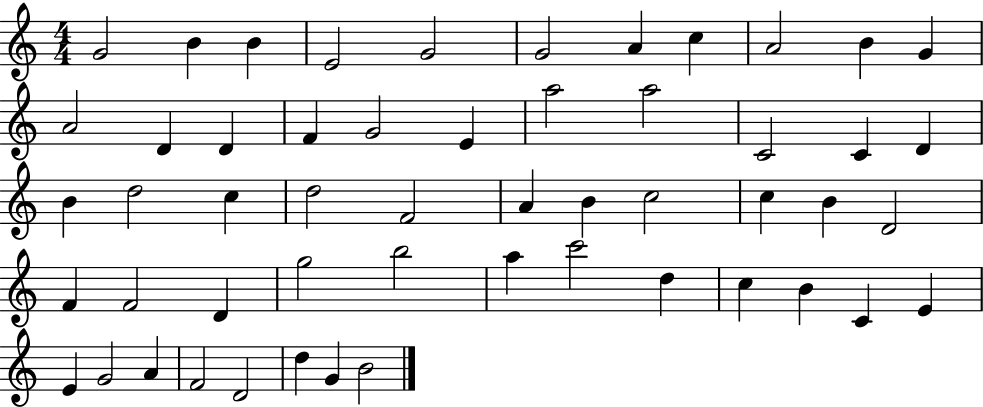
G4/h B4/q B4/q E4/h G4/h G4/h A4/q C5/q A4/h B4/q G4/q A4/h D4/q D4/q F4/q G4/h E4/q A5/h A5/h C4/h C4/q D4/q B4/q D5/h C5/q D5/h F4/h A4/q B4/q C5/h C5/q B4/q D4/h F4/q F4/h D4/q G5/h B5/h A5/q C6/h D5/q C5/q B4/q C4/q E4/q E4/q G4/h A4/q F4/h D4/h D5/q G4/q B4/h